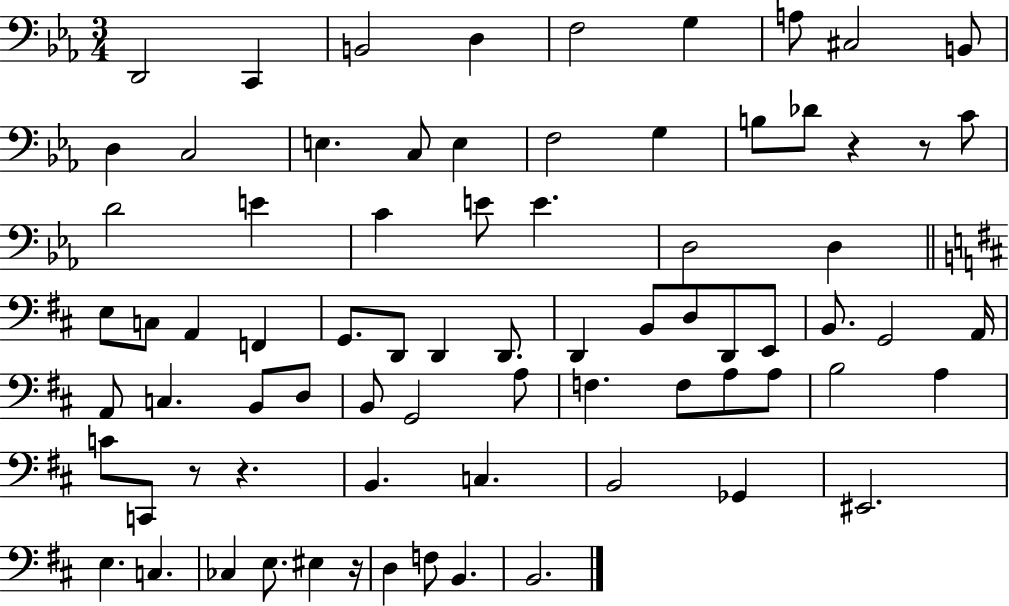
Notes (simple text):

D2/h C2/q B2/h D3/q F3/h G3/q A3/e C#3/h B2/e D3/q C3/h E3/q. C3/e E3/q F3/h G3/q B3/e Db4/e R/q R/e C4/e D4/h E4/q C4/q E4/e E4/q. D3/h D3/q E3/e C3/e A2/q F2/q G2/e. D2/e D2/q D2/e. D2/q B2/e D3/e D2/e E2/e B2/e. G2/h A2/s A2/e C3/q. B2/e D3/e B2/e G2/h A3/e F3/q. F3/e A3/e A3/e B3/h A3/q C4/e C2/e R/e R/q. B2/q. C3/q. B2/h Gb2/q E#2/h. E3/q. C3/q. Cb3/q E3/e. E#3/q R/s D3/q F3/e B2/q. B2/h.